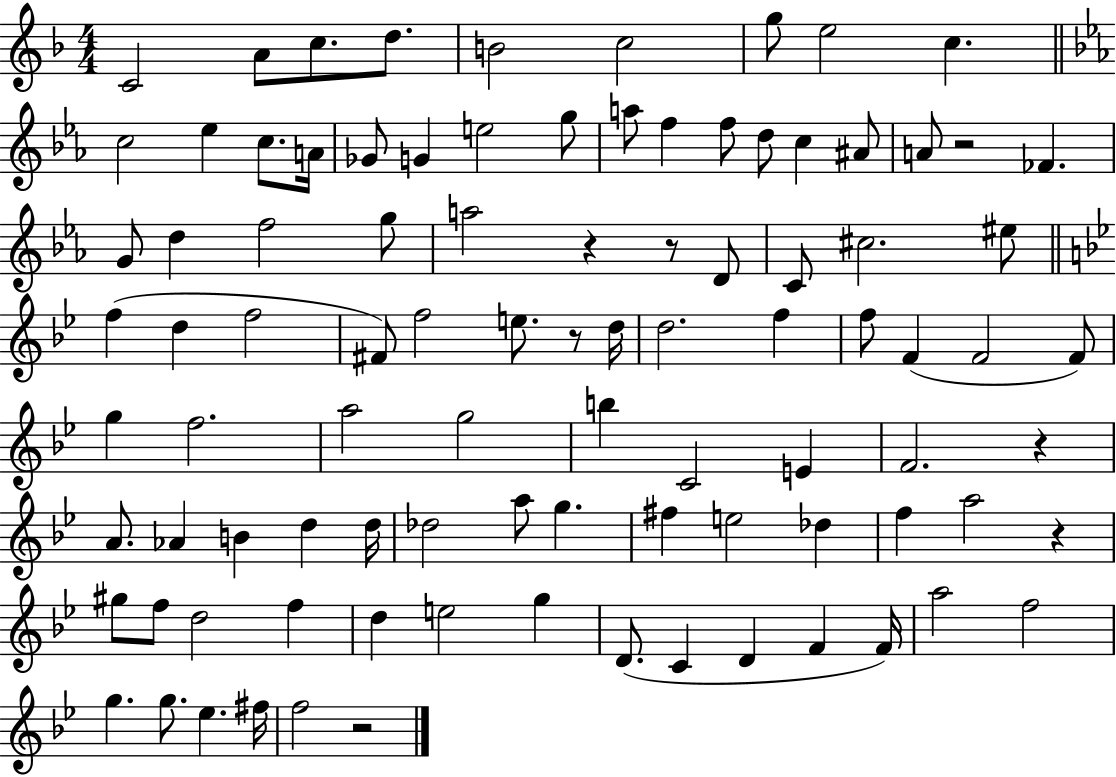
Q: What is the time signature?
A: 4/4